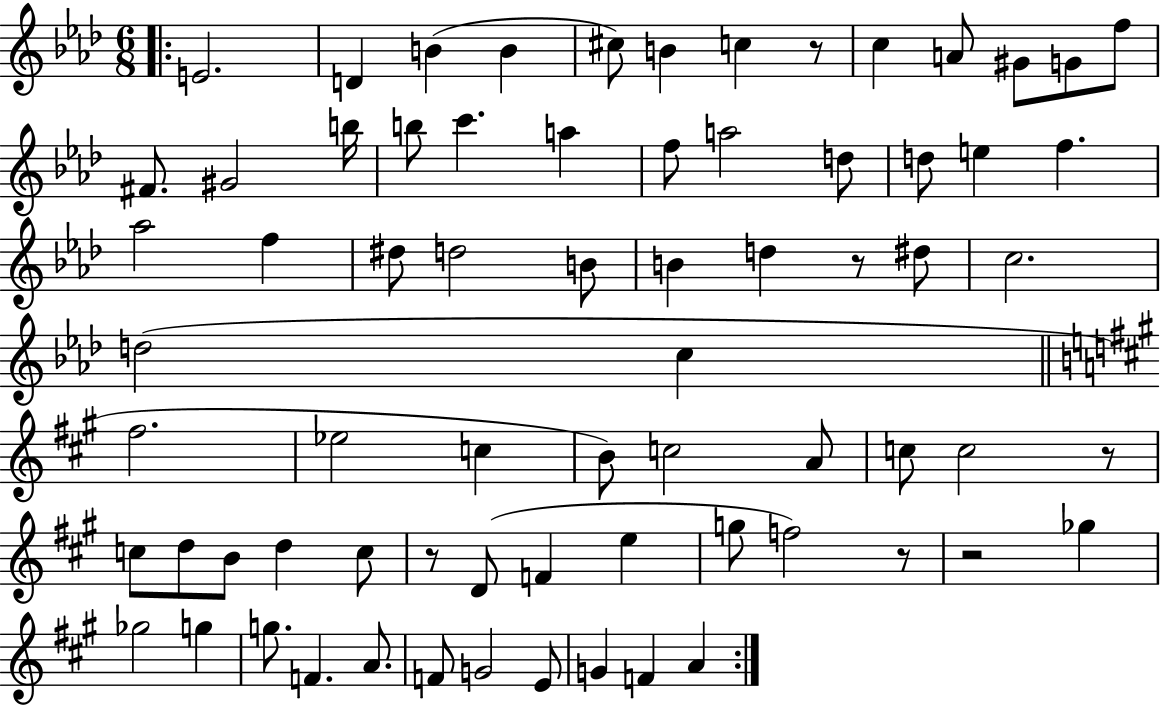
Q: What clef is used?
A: treble